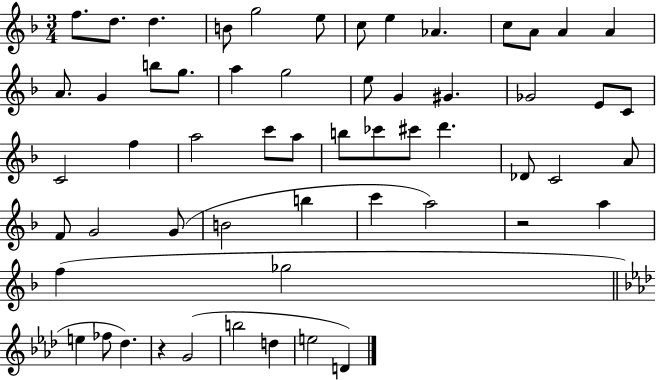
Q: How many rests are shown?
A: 2